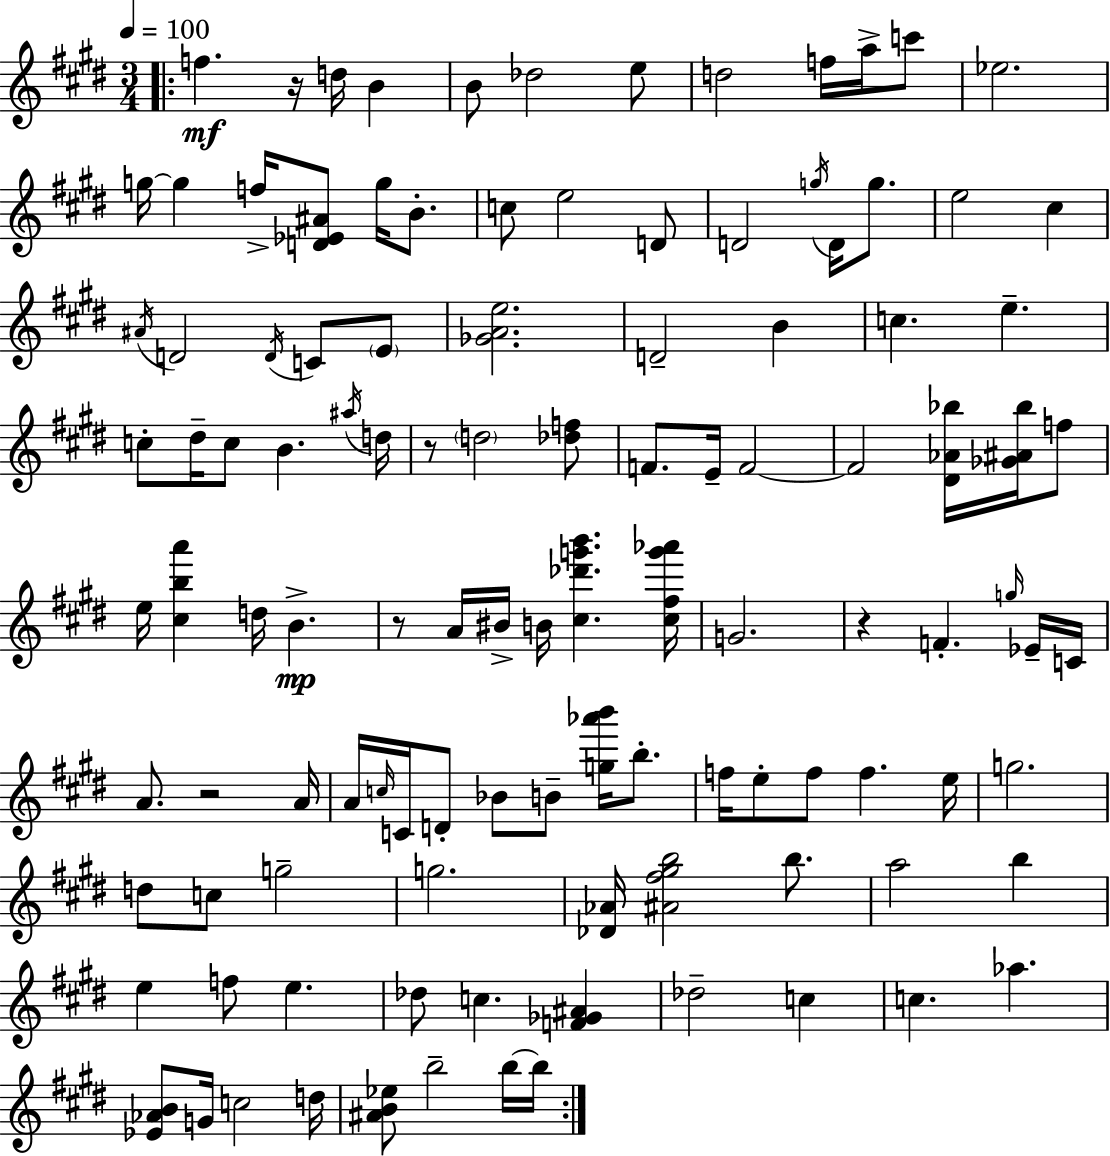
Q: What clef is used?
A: treble